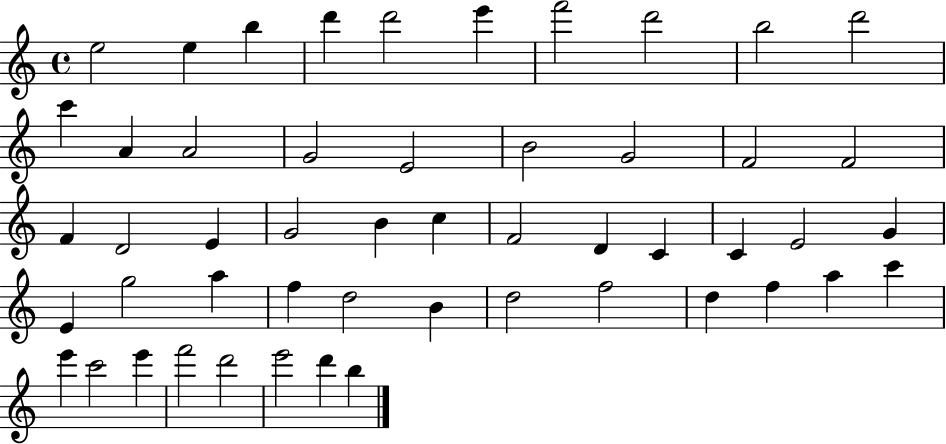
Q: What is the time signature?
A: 4/4